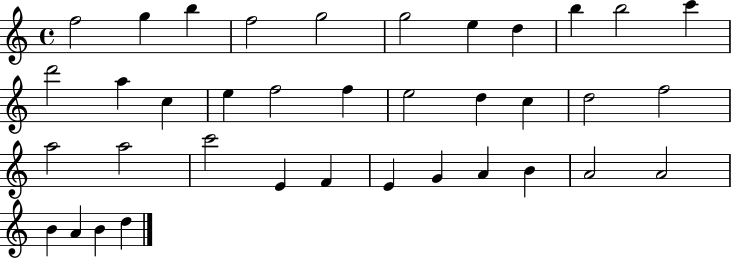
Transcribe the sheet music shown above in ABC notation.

X:1
T:
M:C
L:1/8
K:C
f4 g2 b2 | f4 g4 | g4 e2 d2 | b2 b4 c'2 |
d'4 a2 c2 | e2 f4 f2 | e4 d2 c2 | d4 f4 |
a4 a4 | c'4 E2 F2 | E2 G2 A2 B2 | A4 A4 |
B2 A2 B2 d2 |]